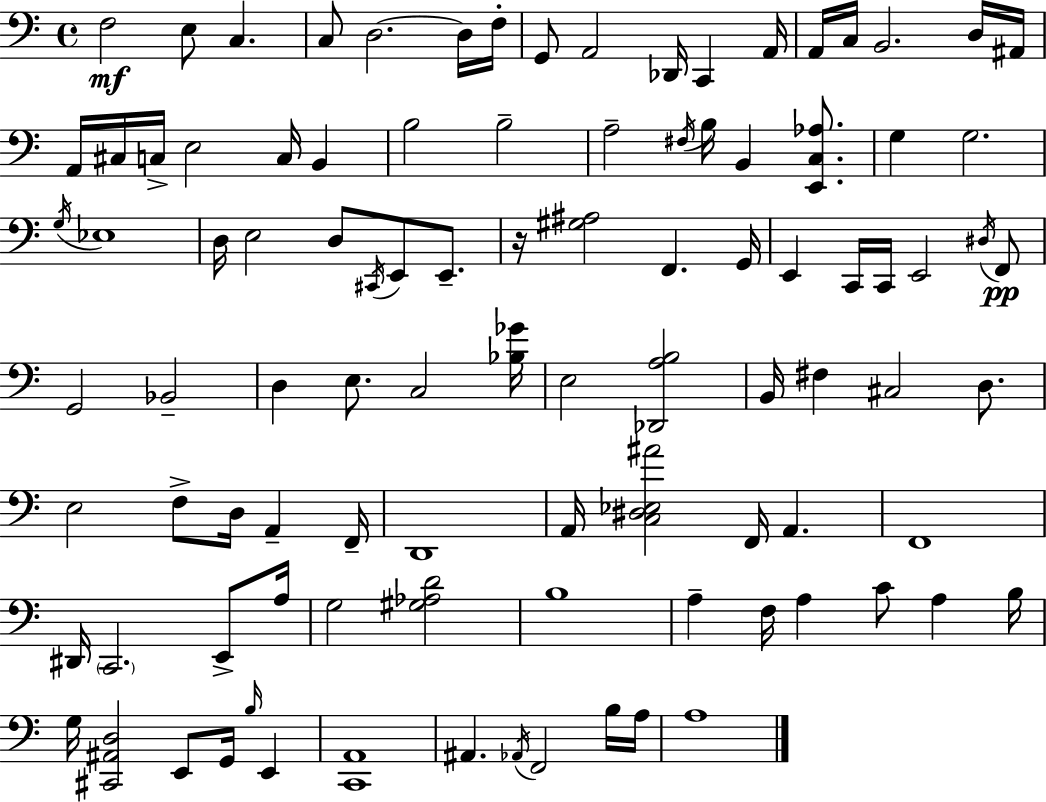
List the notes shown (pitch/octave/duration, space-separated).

F3/h E3/e C3/q. C3/e D3/h. D3/s F3/s G2/e A2/h Db2/s C2/q A2/s A2/s C3/s B2/h. D3/s A#2/s A2/s C#3/s C3/s E3/h C3/s B2/q B3/h B3/h A3/h {F#3/s} B3/s B2/q [E2,C3,Ab3]/e. G3/q G3/h. {G3/s} Eb3/w D3/s E3/h D3/e {C#2/s} E2/e E2/e. R/s [G#3,A#3]/h F2/q. G2/s E2/q C2/s C2/s E2/h {D#3/s} F2/e G2/h Bb2/h D3/q E3/e. C3/h [Bb3,Gb4]/s E3/h [Db2,A3,B3]/h B2/s F#3/q C#3/h D3/e. E3/h F3/e D3/s A2/q F2/s D2/w A2/s [C3,D#3,Eb3,A#4]/h F2/s A2/q. F2/w D#2/s C2/h. E2/e A3/s G3/h [G#3,Ab3,D4]/h B3/w A3/q F3/s A3/q C4/e A3/q B3/s G3/s [C#2,A#2,D3]/h E2/e G2/s {B3/s} E2/q [C2,A2]/w A#2/q. {Ab2/s} F2/h B3/s A3/s A3/w